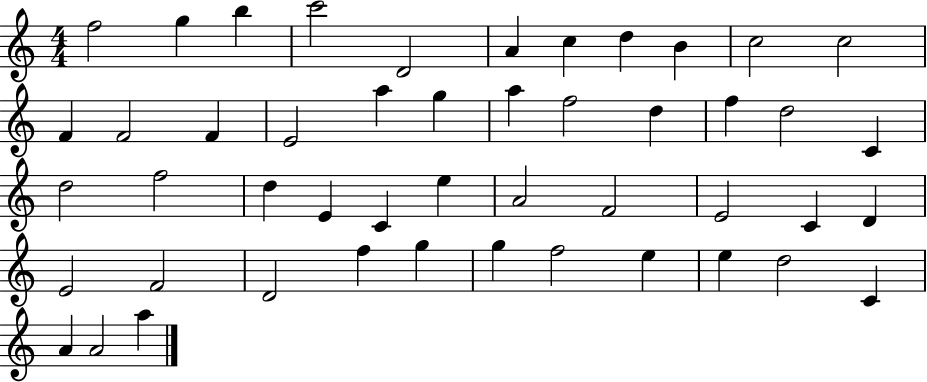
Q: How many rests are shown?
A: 0